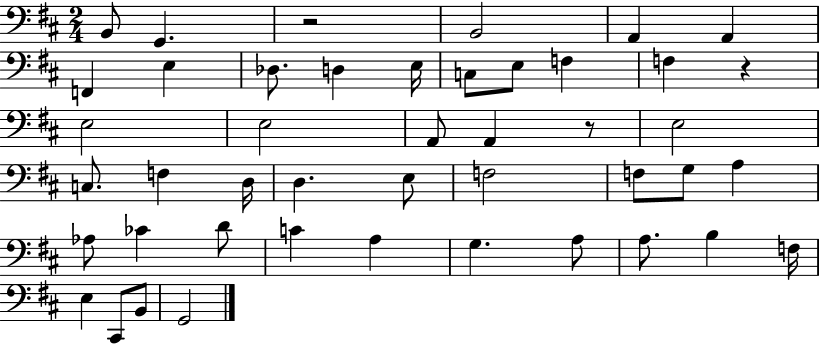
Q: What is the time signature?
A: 2/4